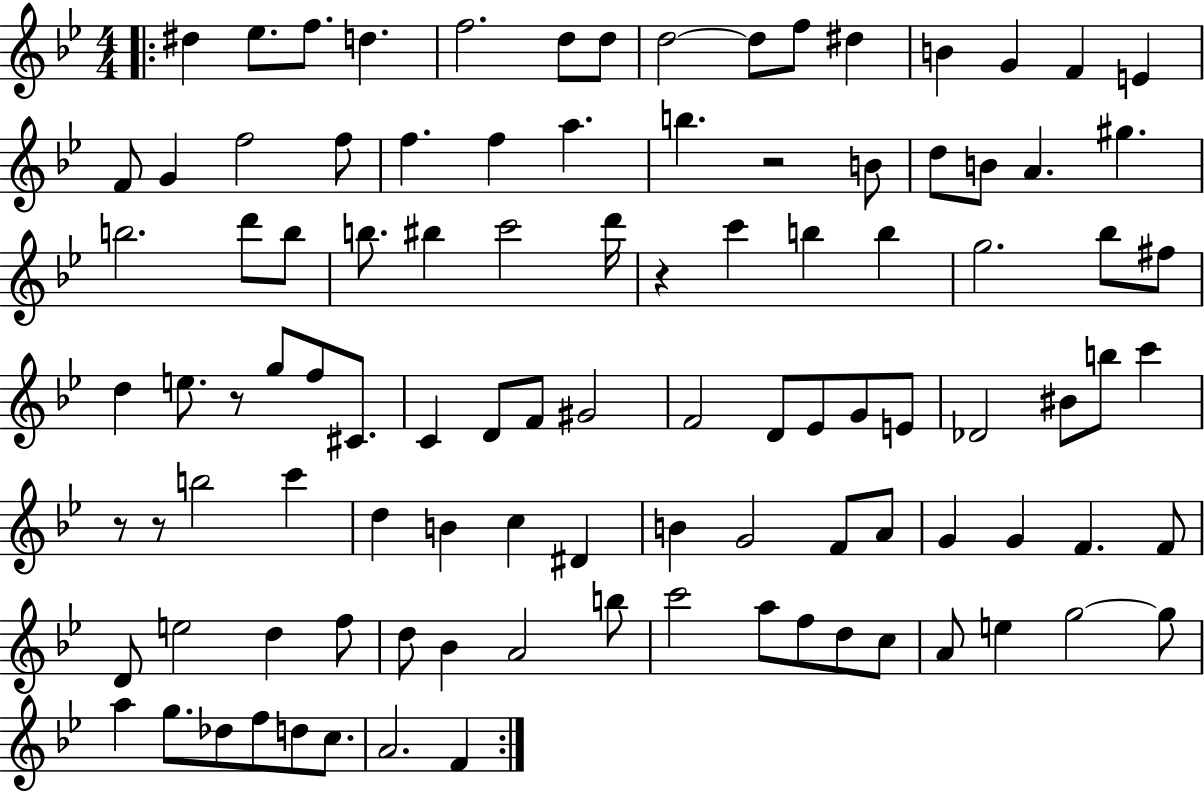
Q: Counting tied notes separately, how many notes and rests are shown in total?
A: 103